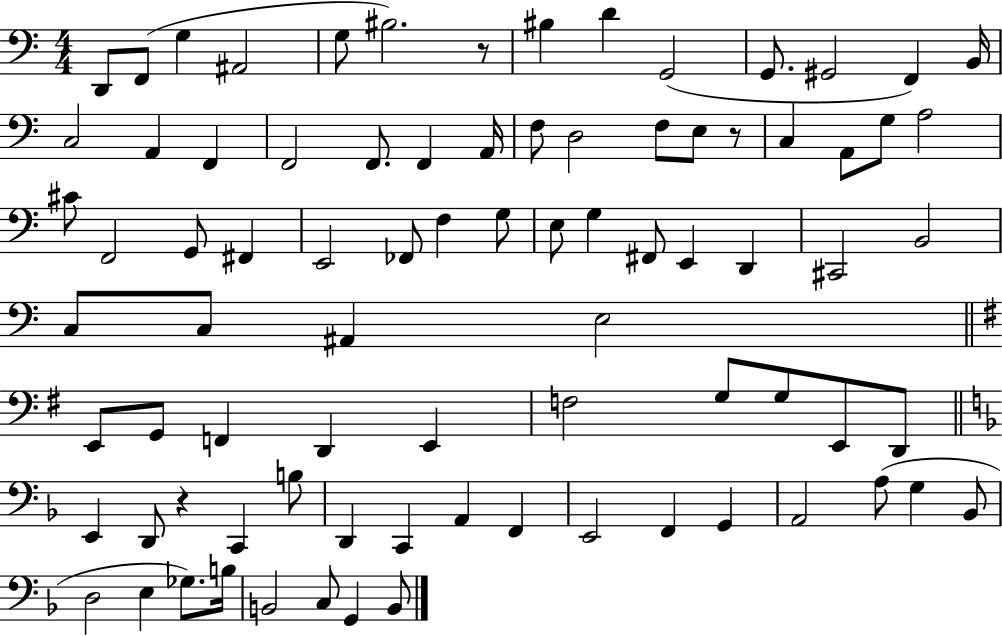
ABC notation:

X:1
T:
M:4/4
L:1/8
K:C clef=bass
D,, (F,, G,2 ^A,,4 | G, ^B,6) z | ^B,2 D2 (G,,4 | G,,3/2 ^G,,4 F,,2) B,,/2 |
C,4 A,,2 F,,2 | F,,4 F,,3/2 F,,2 A,,/2 | F, D,4 F, E, z | C,2 A,, G, A,4 |
^C F,,4 G,, ^F,,2 | E,,4 _F,, =F,2 G, | E, G,2 ^F,, E,,2 D,,2 | ^C,,4 B,,4 |
C, C, ^A,,2 E,4 ||
K:G clef=bass
E,, G,, =F,,2 D,,2 E,,2 | =F,4 G, G, E,, D,, ||
K:F clef=bass
E,,2 D,, z2 C,,2 =B, | D,,2 C,,2 A,,2 F,,2 | E,,4 F,,2 G,,2 | A,,4 (A, G,2 B,, |
D,4 E,2 _G,3/2) =B,/2 | =B,,4 C, G,,2 =B,, |]